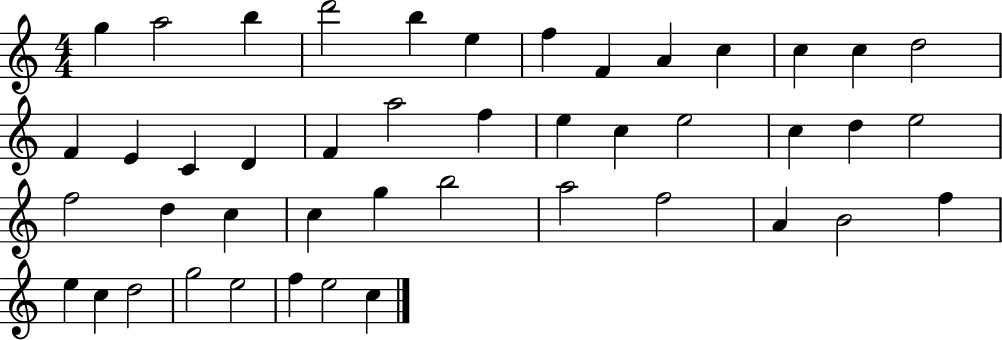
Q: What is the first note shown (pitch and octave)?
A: G5